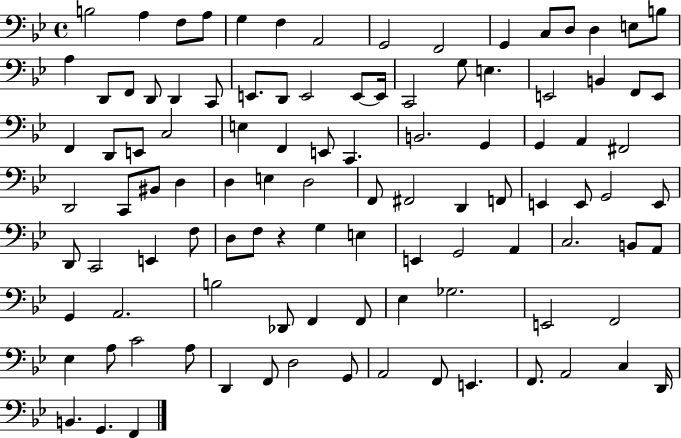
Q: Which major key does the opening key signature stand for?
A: Bb major